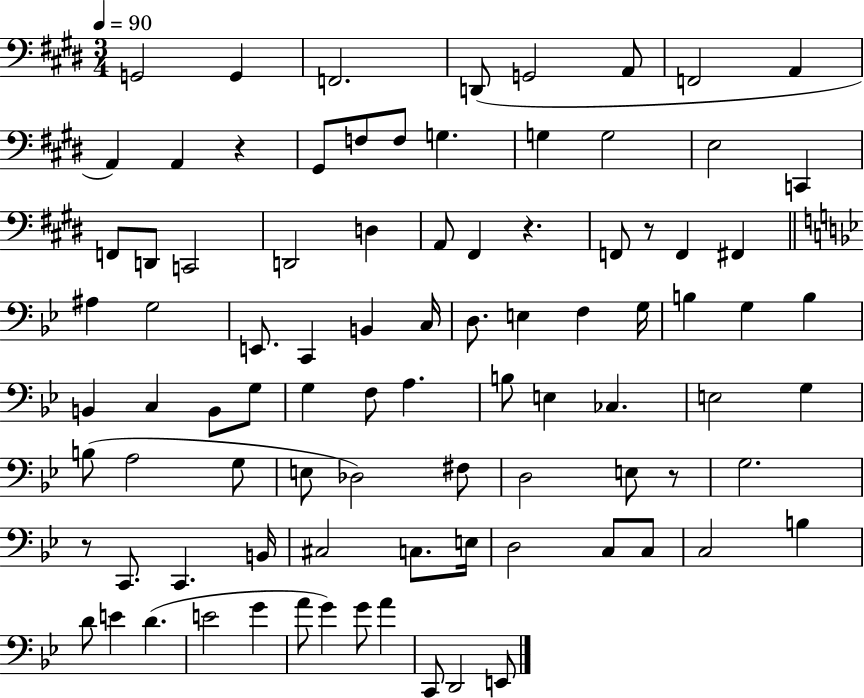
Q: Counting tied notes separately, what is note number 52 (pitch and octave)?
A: E3